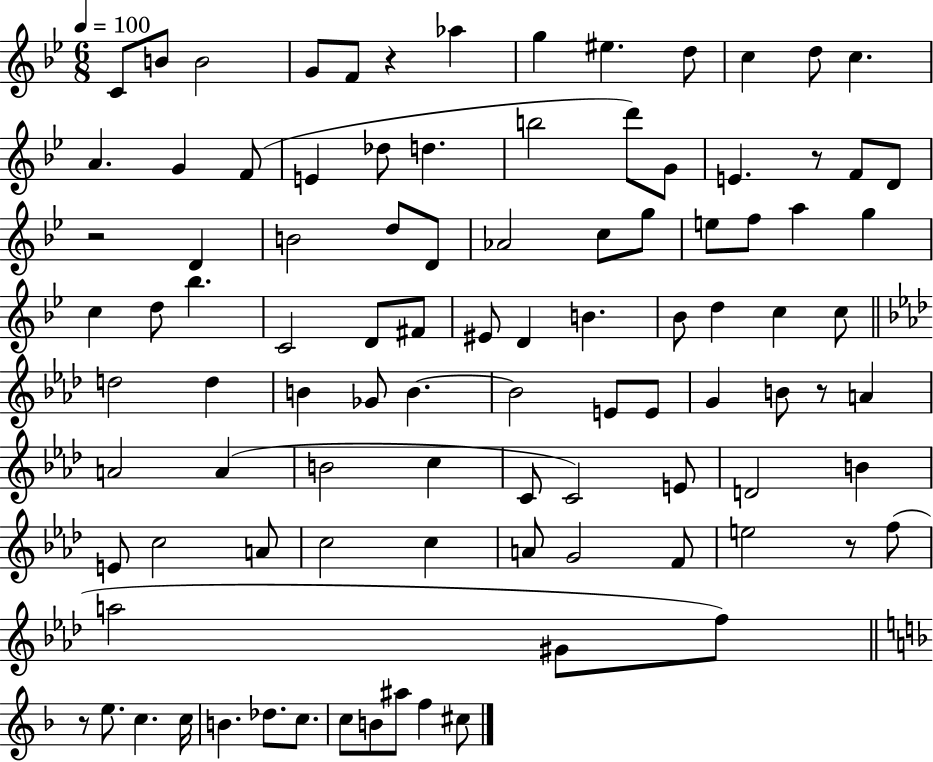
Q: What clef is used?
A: treble